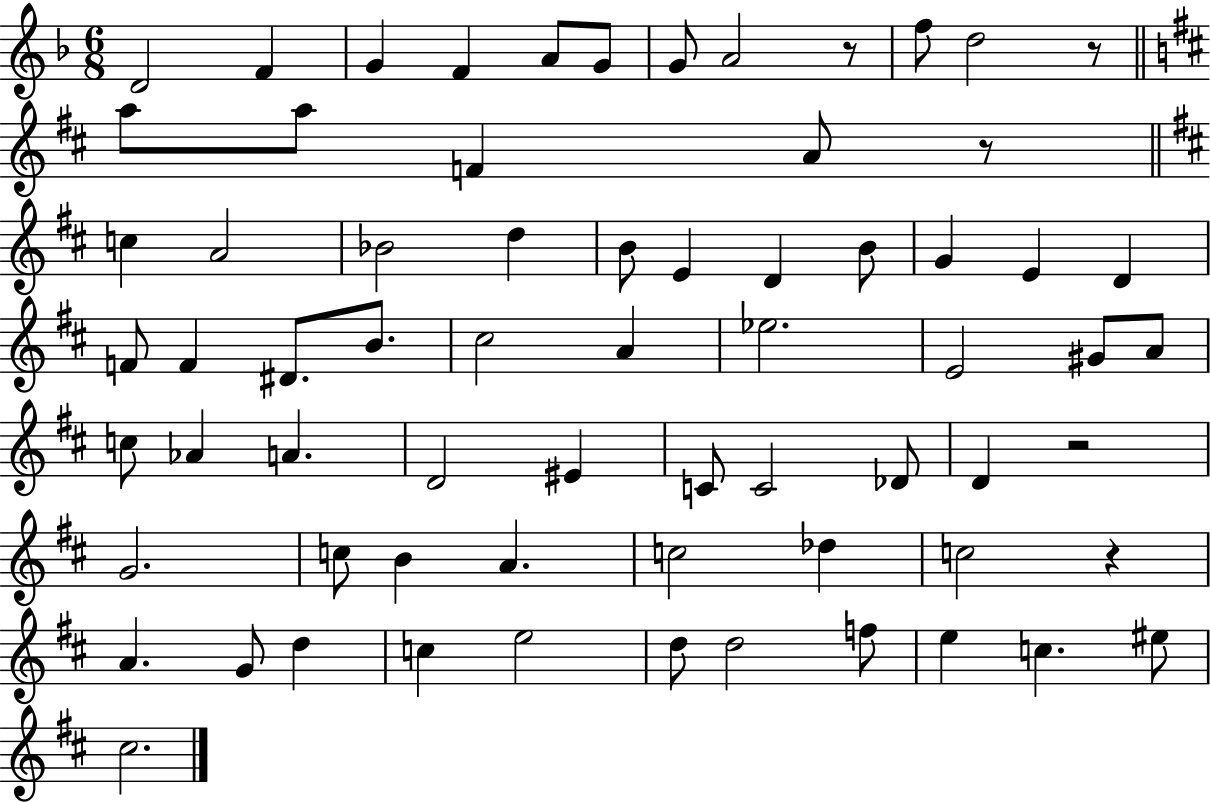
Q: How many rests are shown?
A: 5